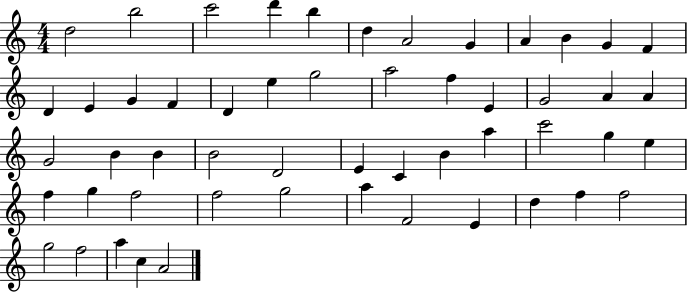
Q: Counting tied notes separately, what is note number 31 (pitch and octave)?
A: E4